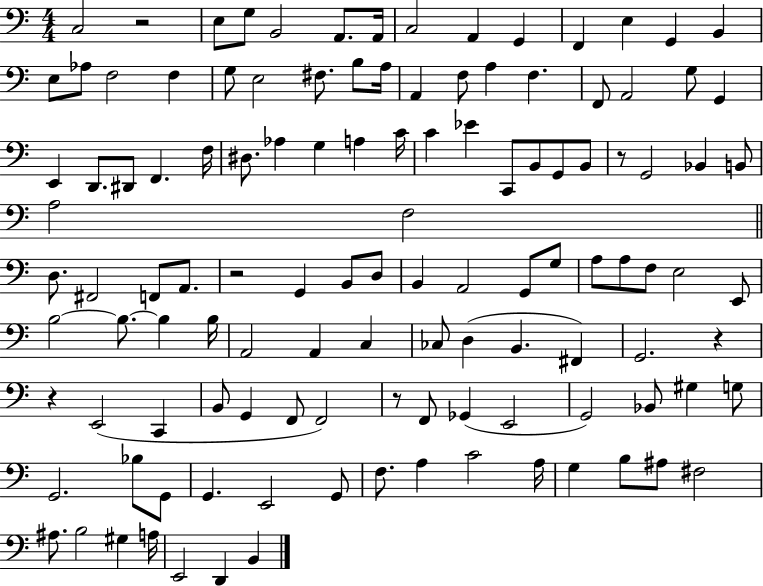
{
  \clef bass
  \numericTimeSignature
  \time 4/4
  \key c \major
  c2 r2 | e8 g8 b,2 a,8. a,16 | c2 a,4 g,4 | f,4 e4 g,4 b,4 | \break e8 aes8 f2 f4 | g8 e2 fis8. b8 a16 | a,4 f8 a4 f4. | f,8 a,2 g8 g,4 | \break e,4 d,8. dis,8 f,4. f16 | dis8. aes4 g4 a4 c'16 | c'4 ees'4 c,8 b,8 g,8 b,8 | r8 g,2 bes,4 b,8 | \break a2 f2 | \bar "||" \break \key c \major d8. fis,2 f,8 a,8. | r2 g,4 b,8 d8 | b,4 a,2 g,8 g8 | a8 a8 f8 e2 e,8 | \break b2~ b8.~ b4 b16 | a,2 a,4 c4 | ces8 d4( b,4. fis,4) | g,2. r4 | \break r4 e,2( c,4 | b,8 g,4 f,8 f,2) | r8 f,8 ges,4( e,2 | g,2) bes,8 gis4 g8 | \break g,2. bes8 g,8 | g,4. e,2 g,8 | f8. a4 c'2 a16 | g4 b8 ais8 fis2 | \break ais8. b2 gis4 a16 | e,2 d,4 b,4 | \bar "|."
}